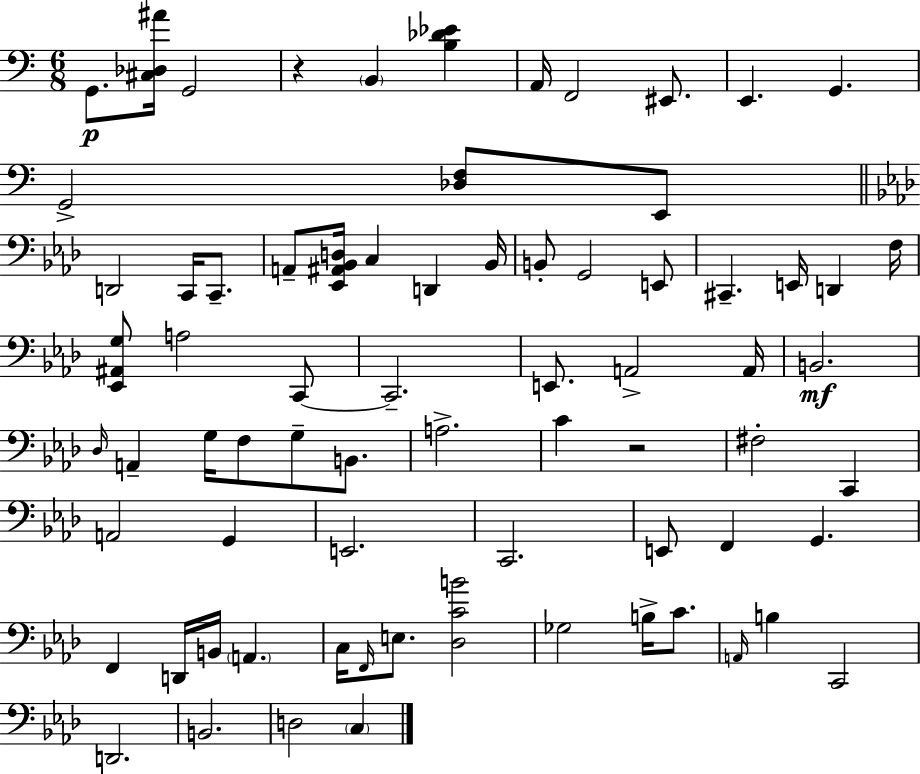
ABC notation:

X:1
T:
M:6/8
L:1/8
K:C clef=bass
!p!G,,3/2 [^C,_D,^A]/2 G,,4 | z2 B,,2 [B,_D_E]2 | A,,/2 F,,4 ^E,,3/2 | E,,3 G,,3 |
!accent!G,,4 [_D,F,] E,, ||
K:Ab clef=bass
=D,,4 C,,/2 !tenuto!C,,3/2 | !tenuto!=A,, [E,,^A,,B,,=D,]/2 C,2 =D,,2 B,,/2 | .=B,, G,,4 =E,, | !tenuto!^C,,3 =E,,/2 =D,,2 F,/2 |
[E,,^A,,G,] =A,4 C,,- | !tenuto!C,,6 | =E,,3/2 !accent!=A,,4 =A,,/2 | !mf!=B,,6 |
{D,/2} !tenuto!=A,,2 G,/2 F, !tenuto!G, =B,,3/2 | !accent!=A,6 | C2 z4 | .^F,4 C,,2 |
=A,,4 G,,2 | =E,,6 | C,,6 | =E,, F,,2 G,,3 |
F,,2 =D,,/2 =B,,/2 =A,,3 | C,/2 {F,,/2} =E,3/2 [D,C=B]4 | _G,4 !accent!=B,/2 C3/2 | {=A,,/2} =B,2 C,,4 |
=D,,6 | =B,,6 | =D,4 C,2 |]